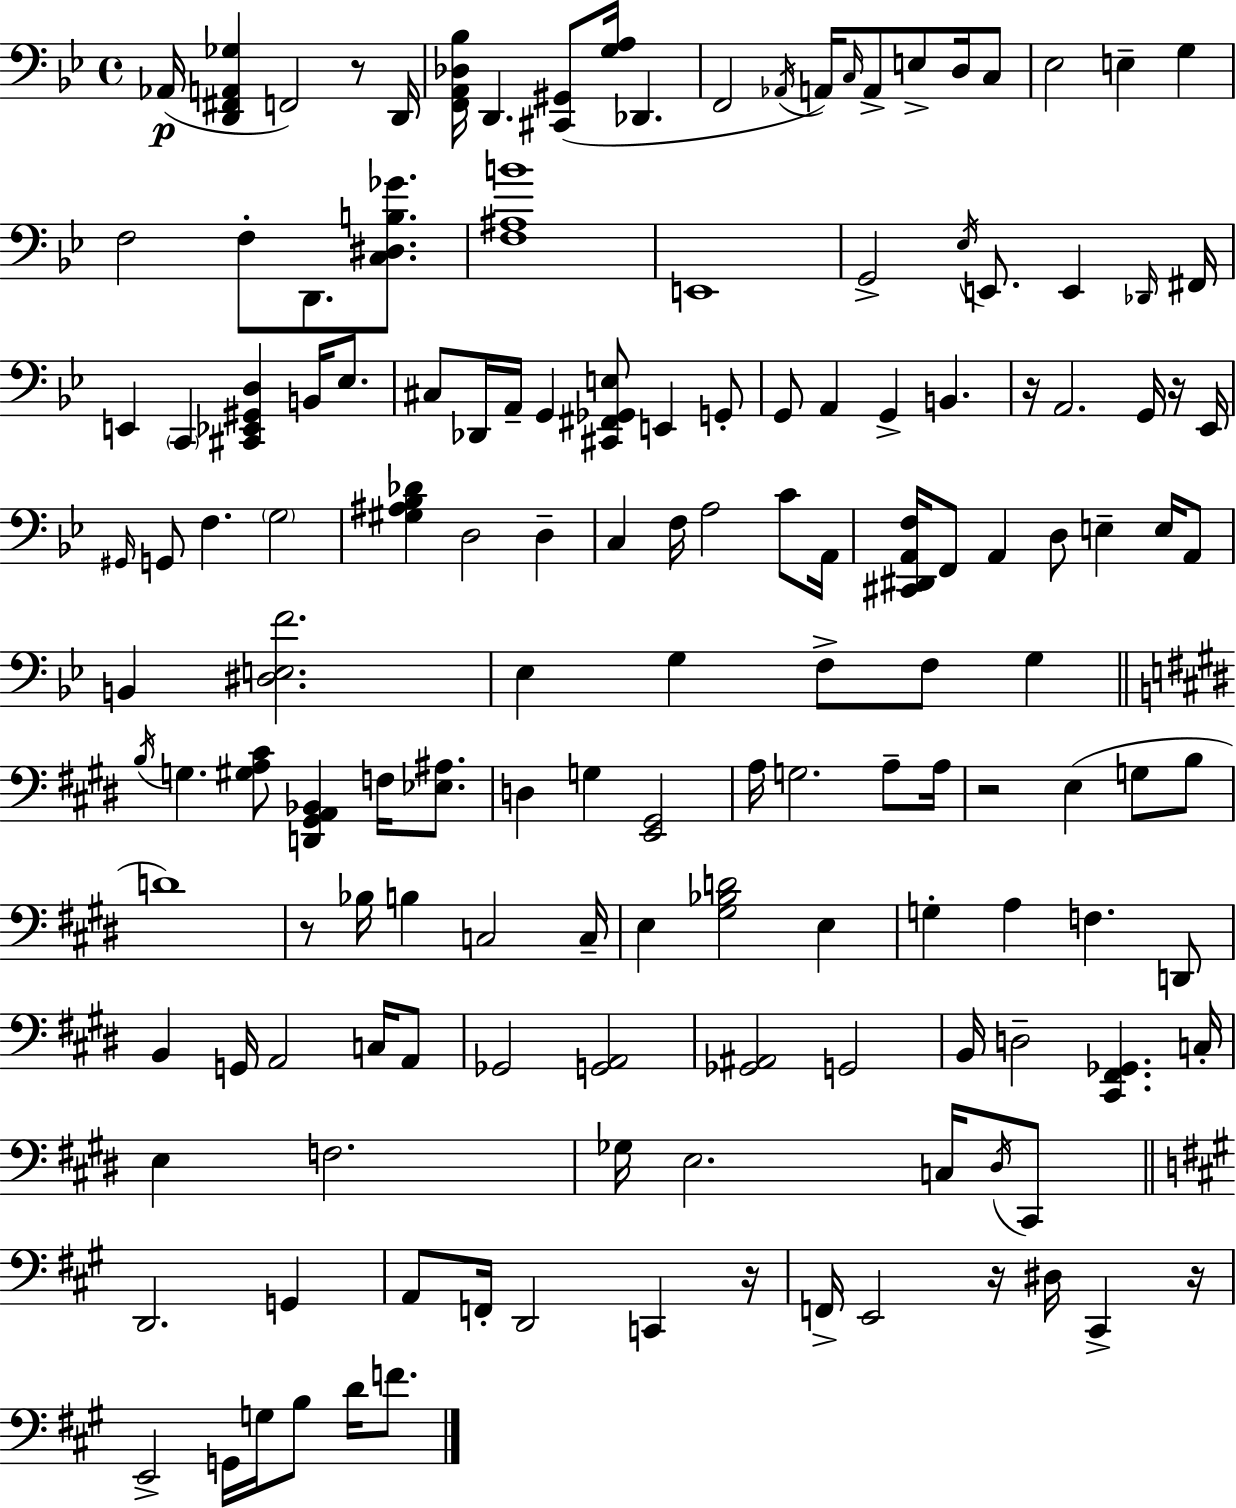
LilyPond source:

{
  \clef bass
  \time 4/4
  \defaultTimeSignature
  \key g \minor
  aes,16(\p <d, fis, a, ges>4 f,2) r8 d,16 | <f, a, des bes>16 d,4. <cis, gis,>8( <g a>16 des,4. | f,2 \acciaccatura { aes,16 }) a,16 \grace { c16 } a,8-> e8-> d16 c8 | ees2 e4-- g4 | \break f2 f8-. d,8. <c dis b ges'>8. | <f ais b'>1 | e,1 | g,2-> \acciaccatura { ees16 } e,8. e,4 \grace { des,16 } fis,16 | \break e,4 \parenthesize c,4 <cis, ees, gis, d>4 b,16 ees8. | cis8 des,16 a,16-- g,4 <cis, fis, ges, e>8 e,4 g,8-. | g,8 a,4 g,4-> b,4. | r16 a,2. g,16 r16 ees,16 | \break \grace { gis,16 } g,8 f4. \parenthesize g2 | <gis ais bes des'>4 d2 d4-- | c4 f16 a2 c'8 a,16 | <cis, dis, a, f>16 f,8 a,4 d8 e4-- e16 a,8 | \break b,4 <dis e f'>2. | ees4 g4 f8-> f8 g4 | \bar "||" \break \key e \major \acciaccatura { b16 } g4. <gis a cis'>8 <d, gis, a, bes,>4 f16 <ees ais>8. | d4 g4 <e, gis,>2 | a16 g2. a8-- a16 | r2 e4( g8 b8 | \break d'1) | r8 bes16 b4 c2 c16-- | e4 <gis bes d'>2 e4 | g4-. a4 f4. d,8 | \break b,4 g,16 a,2 c16 a,8 | ges,2 <g, a,>2 | <ges, ais,>2 g,2 | b,16 d2-- <cis, fis, ges,>4. c16-. | \break e4 f2. | ges16 e2. c16 \acciaccatura { dis16 } cis,8 | \bar "||" \break \key a \major d,2. g,4 | a,8 f,16-. d,2 c,4 r16 | f,16-> e,2 r16 dis16 cis,4-> r16 | e,2-> g,16 g16 b8 d'16 f'8. | \break \bar "|."
}